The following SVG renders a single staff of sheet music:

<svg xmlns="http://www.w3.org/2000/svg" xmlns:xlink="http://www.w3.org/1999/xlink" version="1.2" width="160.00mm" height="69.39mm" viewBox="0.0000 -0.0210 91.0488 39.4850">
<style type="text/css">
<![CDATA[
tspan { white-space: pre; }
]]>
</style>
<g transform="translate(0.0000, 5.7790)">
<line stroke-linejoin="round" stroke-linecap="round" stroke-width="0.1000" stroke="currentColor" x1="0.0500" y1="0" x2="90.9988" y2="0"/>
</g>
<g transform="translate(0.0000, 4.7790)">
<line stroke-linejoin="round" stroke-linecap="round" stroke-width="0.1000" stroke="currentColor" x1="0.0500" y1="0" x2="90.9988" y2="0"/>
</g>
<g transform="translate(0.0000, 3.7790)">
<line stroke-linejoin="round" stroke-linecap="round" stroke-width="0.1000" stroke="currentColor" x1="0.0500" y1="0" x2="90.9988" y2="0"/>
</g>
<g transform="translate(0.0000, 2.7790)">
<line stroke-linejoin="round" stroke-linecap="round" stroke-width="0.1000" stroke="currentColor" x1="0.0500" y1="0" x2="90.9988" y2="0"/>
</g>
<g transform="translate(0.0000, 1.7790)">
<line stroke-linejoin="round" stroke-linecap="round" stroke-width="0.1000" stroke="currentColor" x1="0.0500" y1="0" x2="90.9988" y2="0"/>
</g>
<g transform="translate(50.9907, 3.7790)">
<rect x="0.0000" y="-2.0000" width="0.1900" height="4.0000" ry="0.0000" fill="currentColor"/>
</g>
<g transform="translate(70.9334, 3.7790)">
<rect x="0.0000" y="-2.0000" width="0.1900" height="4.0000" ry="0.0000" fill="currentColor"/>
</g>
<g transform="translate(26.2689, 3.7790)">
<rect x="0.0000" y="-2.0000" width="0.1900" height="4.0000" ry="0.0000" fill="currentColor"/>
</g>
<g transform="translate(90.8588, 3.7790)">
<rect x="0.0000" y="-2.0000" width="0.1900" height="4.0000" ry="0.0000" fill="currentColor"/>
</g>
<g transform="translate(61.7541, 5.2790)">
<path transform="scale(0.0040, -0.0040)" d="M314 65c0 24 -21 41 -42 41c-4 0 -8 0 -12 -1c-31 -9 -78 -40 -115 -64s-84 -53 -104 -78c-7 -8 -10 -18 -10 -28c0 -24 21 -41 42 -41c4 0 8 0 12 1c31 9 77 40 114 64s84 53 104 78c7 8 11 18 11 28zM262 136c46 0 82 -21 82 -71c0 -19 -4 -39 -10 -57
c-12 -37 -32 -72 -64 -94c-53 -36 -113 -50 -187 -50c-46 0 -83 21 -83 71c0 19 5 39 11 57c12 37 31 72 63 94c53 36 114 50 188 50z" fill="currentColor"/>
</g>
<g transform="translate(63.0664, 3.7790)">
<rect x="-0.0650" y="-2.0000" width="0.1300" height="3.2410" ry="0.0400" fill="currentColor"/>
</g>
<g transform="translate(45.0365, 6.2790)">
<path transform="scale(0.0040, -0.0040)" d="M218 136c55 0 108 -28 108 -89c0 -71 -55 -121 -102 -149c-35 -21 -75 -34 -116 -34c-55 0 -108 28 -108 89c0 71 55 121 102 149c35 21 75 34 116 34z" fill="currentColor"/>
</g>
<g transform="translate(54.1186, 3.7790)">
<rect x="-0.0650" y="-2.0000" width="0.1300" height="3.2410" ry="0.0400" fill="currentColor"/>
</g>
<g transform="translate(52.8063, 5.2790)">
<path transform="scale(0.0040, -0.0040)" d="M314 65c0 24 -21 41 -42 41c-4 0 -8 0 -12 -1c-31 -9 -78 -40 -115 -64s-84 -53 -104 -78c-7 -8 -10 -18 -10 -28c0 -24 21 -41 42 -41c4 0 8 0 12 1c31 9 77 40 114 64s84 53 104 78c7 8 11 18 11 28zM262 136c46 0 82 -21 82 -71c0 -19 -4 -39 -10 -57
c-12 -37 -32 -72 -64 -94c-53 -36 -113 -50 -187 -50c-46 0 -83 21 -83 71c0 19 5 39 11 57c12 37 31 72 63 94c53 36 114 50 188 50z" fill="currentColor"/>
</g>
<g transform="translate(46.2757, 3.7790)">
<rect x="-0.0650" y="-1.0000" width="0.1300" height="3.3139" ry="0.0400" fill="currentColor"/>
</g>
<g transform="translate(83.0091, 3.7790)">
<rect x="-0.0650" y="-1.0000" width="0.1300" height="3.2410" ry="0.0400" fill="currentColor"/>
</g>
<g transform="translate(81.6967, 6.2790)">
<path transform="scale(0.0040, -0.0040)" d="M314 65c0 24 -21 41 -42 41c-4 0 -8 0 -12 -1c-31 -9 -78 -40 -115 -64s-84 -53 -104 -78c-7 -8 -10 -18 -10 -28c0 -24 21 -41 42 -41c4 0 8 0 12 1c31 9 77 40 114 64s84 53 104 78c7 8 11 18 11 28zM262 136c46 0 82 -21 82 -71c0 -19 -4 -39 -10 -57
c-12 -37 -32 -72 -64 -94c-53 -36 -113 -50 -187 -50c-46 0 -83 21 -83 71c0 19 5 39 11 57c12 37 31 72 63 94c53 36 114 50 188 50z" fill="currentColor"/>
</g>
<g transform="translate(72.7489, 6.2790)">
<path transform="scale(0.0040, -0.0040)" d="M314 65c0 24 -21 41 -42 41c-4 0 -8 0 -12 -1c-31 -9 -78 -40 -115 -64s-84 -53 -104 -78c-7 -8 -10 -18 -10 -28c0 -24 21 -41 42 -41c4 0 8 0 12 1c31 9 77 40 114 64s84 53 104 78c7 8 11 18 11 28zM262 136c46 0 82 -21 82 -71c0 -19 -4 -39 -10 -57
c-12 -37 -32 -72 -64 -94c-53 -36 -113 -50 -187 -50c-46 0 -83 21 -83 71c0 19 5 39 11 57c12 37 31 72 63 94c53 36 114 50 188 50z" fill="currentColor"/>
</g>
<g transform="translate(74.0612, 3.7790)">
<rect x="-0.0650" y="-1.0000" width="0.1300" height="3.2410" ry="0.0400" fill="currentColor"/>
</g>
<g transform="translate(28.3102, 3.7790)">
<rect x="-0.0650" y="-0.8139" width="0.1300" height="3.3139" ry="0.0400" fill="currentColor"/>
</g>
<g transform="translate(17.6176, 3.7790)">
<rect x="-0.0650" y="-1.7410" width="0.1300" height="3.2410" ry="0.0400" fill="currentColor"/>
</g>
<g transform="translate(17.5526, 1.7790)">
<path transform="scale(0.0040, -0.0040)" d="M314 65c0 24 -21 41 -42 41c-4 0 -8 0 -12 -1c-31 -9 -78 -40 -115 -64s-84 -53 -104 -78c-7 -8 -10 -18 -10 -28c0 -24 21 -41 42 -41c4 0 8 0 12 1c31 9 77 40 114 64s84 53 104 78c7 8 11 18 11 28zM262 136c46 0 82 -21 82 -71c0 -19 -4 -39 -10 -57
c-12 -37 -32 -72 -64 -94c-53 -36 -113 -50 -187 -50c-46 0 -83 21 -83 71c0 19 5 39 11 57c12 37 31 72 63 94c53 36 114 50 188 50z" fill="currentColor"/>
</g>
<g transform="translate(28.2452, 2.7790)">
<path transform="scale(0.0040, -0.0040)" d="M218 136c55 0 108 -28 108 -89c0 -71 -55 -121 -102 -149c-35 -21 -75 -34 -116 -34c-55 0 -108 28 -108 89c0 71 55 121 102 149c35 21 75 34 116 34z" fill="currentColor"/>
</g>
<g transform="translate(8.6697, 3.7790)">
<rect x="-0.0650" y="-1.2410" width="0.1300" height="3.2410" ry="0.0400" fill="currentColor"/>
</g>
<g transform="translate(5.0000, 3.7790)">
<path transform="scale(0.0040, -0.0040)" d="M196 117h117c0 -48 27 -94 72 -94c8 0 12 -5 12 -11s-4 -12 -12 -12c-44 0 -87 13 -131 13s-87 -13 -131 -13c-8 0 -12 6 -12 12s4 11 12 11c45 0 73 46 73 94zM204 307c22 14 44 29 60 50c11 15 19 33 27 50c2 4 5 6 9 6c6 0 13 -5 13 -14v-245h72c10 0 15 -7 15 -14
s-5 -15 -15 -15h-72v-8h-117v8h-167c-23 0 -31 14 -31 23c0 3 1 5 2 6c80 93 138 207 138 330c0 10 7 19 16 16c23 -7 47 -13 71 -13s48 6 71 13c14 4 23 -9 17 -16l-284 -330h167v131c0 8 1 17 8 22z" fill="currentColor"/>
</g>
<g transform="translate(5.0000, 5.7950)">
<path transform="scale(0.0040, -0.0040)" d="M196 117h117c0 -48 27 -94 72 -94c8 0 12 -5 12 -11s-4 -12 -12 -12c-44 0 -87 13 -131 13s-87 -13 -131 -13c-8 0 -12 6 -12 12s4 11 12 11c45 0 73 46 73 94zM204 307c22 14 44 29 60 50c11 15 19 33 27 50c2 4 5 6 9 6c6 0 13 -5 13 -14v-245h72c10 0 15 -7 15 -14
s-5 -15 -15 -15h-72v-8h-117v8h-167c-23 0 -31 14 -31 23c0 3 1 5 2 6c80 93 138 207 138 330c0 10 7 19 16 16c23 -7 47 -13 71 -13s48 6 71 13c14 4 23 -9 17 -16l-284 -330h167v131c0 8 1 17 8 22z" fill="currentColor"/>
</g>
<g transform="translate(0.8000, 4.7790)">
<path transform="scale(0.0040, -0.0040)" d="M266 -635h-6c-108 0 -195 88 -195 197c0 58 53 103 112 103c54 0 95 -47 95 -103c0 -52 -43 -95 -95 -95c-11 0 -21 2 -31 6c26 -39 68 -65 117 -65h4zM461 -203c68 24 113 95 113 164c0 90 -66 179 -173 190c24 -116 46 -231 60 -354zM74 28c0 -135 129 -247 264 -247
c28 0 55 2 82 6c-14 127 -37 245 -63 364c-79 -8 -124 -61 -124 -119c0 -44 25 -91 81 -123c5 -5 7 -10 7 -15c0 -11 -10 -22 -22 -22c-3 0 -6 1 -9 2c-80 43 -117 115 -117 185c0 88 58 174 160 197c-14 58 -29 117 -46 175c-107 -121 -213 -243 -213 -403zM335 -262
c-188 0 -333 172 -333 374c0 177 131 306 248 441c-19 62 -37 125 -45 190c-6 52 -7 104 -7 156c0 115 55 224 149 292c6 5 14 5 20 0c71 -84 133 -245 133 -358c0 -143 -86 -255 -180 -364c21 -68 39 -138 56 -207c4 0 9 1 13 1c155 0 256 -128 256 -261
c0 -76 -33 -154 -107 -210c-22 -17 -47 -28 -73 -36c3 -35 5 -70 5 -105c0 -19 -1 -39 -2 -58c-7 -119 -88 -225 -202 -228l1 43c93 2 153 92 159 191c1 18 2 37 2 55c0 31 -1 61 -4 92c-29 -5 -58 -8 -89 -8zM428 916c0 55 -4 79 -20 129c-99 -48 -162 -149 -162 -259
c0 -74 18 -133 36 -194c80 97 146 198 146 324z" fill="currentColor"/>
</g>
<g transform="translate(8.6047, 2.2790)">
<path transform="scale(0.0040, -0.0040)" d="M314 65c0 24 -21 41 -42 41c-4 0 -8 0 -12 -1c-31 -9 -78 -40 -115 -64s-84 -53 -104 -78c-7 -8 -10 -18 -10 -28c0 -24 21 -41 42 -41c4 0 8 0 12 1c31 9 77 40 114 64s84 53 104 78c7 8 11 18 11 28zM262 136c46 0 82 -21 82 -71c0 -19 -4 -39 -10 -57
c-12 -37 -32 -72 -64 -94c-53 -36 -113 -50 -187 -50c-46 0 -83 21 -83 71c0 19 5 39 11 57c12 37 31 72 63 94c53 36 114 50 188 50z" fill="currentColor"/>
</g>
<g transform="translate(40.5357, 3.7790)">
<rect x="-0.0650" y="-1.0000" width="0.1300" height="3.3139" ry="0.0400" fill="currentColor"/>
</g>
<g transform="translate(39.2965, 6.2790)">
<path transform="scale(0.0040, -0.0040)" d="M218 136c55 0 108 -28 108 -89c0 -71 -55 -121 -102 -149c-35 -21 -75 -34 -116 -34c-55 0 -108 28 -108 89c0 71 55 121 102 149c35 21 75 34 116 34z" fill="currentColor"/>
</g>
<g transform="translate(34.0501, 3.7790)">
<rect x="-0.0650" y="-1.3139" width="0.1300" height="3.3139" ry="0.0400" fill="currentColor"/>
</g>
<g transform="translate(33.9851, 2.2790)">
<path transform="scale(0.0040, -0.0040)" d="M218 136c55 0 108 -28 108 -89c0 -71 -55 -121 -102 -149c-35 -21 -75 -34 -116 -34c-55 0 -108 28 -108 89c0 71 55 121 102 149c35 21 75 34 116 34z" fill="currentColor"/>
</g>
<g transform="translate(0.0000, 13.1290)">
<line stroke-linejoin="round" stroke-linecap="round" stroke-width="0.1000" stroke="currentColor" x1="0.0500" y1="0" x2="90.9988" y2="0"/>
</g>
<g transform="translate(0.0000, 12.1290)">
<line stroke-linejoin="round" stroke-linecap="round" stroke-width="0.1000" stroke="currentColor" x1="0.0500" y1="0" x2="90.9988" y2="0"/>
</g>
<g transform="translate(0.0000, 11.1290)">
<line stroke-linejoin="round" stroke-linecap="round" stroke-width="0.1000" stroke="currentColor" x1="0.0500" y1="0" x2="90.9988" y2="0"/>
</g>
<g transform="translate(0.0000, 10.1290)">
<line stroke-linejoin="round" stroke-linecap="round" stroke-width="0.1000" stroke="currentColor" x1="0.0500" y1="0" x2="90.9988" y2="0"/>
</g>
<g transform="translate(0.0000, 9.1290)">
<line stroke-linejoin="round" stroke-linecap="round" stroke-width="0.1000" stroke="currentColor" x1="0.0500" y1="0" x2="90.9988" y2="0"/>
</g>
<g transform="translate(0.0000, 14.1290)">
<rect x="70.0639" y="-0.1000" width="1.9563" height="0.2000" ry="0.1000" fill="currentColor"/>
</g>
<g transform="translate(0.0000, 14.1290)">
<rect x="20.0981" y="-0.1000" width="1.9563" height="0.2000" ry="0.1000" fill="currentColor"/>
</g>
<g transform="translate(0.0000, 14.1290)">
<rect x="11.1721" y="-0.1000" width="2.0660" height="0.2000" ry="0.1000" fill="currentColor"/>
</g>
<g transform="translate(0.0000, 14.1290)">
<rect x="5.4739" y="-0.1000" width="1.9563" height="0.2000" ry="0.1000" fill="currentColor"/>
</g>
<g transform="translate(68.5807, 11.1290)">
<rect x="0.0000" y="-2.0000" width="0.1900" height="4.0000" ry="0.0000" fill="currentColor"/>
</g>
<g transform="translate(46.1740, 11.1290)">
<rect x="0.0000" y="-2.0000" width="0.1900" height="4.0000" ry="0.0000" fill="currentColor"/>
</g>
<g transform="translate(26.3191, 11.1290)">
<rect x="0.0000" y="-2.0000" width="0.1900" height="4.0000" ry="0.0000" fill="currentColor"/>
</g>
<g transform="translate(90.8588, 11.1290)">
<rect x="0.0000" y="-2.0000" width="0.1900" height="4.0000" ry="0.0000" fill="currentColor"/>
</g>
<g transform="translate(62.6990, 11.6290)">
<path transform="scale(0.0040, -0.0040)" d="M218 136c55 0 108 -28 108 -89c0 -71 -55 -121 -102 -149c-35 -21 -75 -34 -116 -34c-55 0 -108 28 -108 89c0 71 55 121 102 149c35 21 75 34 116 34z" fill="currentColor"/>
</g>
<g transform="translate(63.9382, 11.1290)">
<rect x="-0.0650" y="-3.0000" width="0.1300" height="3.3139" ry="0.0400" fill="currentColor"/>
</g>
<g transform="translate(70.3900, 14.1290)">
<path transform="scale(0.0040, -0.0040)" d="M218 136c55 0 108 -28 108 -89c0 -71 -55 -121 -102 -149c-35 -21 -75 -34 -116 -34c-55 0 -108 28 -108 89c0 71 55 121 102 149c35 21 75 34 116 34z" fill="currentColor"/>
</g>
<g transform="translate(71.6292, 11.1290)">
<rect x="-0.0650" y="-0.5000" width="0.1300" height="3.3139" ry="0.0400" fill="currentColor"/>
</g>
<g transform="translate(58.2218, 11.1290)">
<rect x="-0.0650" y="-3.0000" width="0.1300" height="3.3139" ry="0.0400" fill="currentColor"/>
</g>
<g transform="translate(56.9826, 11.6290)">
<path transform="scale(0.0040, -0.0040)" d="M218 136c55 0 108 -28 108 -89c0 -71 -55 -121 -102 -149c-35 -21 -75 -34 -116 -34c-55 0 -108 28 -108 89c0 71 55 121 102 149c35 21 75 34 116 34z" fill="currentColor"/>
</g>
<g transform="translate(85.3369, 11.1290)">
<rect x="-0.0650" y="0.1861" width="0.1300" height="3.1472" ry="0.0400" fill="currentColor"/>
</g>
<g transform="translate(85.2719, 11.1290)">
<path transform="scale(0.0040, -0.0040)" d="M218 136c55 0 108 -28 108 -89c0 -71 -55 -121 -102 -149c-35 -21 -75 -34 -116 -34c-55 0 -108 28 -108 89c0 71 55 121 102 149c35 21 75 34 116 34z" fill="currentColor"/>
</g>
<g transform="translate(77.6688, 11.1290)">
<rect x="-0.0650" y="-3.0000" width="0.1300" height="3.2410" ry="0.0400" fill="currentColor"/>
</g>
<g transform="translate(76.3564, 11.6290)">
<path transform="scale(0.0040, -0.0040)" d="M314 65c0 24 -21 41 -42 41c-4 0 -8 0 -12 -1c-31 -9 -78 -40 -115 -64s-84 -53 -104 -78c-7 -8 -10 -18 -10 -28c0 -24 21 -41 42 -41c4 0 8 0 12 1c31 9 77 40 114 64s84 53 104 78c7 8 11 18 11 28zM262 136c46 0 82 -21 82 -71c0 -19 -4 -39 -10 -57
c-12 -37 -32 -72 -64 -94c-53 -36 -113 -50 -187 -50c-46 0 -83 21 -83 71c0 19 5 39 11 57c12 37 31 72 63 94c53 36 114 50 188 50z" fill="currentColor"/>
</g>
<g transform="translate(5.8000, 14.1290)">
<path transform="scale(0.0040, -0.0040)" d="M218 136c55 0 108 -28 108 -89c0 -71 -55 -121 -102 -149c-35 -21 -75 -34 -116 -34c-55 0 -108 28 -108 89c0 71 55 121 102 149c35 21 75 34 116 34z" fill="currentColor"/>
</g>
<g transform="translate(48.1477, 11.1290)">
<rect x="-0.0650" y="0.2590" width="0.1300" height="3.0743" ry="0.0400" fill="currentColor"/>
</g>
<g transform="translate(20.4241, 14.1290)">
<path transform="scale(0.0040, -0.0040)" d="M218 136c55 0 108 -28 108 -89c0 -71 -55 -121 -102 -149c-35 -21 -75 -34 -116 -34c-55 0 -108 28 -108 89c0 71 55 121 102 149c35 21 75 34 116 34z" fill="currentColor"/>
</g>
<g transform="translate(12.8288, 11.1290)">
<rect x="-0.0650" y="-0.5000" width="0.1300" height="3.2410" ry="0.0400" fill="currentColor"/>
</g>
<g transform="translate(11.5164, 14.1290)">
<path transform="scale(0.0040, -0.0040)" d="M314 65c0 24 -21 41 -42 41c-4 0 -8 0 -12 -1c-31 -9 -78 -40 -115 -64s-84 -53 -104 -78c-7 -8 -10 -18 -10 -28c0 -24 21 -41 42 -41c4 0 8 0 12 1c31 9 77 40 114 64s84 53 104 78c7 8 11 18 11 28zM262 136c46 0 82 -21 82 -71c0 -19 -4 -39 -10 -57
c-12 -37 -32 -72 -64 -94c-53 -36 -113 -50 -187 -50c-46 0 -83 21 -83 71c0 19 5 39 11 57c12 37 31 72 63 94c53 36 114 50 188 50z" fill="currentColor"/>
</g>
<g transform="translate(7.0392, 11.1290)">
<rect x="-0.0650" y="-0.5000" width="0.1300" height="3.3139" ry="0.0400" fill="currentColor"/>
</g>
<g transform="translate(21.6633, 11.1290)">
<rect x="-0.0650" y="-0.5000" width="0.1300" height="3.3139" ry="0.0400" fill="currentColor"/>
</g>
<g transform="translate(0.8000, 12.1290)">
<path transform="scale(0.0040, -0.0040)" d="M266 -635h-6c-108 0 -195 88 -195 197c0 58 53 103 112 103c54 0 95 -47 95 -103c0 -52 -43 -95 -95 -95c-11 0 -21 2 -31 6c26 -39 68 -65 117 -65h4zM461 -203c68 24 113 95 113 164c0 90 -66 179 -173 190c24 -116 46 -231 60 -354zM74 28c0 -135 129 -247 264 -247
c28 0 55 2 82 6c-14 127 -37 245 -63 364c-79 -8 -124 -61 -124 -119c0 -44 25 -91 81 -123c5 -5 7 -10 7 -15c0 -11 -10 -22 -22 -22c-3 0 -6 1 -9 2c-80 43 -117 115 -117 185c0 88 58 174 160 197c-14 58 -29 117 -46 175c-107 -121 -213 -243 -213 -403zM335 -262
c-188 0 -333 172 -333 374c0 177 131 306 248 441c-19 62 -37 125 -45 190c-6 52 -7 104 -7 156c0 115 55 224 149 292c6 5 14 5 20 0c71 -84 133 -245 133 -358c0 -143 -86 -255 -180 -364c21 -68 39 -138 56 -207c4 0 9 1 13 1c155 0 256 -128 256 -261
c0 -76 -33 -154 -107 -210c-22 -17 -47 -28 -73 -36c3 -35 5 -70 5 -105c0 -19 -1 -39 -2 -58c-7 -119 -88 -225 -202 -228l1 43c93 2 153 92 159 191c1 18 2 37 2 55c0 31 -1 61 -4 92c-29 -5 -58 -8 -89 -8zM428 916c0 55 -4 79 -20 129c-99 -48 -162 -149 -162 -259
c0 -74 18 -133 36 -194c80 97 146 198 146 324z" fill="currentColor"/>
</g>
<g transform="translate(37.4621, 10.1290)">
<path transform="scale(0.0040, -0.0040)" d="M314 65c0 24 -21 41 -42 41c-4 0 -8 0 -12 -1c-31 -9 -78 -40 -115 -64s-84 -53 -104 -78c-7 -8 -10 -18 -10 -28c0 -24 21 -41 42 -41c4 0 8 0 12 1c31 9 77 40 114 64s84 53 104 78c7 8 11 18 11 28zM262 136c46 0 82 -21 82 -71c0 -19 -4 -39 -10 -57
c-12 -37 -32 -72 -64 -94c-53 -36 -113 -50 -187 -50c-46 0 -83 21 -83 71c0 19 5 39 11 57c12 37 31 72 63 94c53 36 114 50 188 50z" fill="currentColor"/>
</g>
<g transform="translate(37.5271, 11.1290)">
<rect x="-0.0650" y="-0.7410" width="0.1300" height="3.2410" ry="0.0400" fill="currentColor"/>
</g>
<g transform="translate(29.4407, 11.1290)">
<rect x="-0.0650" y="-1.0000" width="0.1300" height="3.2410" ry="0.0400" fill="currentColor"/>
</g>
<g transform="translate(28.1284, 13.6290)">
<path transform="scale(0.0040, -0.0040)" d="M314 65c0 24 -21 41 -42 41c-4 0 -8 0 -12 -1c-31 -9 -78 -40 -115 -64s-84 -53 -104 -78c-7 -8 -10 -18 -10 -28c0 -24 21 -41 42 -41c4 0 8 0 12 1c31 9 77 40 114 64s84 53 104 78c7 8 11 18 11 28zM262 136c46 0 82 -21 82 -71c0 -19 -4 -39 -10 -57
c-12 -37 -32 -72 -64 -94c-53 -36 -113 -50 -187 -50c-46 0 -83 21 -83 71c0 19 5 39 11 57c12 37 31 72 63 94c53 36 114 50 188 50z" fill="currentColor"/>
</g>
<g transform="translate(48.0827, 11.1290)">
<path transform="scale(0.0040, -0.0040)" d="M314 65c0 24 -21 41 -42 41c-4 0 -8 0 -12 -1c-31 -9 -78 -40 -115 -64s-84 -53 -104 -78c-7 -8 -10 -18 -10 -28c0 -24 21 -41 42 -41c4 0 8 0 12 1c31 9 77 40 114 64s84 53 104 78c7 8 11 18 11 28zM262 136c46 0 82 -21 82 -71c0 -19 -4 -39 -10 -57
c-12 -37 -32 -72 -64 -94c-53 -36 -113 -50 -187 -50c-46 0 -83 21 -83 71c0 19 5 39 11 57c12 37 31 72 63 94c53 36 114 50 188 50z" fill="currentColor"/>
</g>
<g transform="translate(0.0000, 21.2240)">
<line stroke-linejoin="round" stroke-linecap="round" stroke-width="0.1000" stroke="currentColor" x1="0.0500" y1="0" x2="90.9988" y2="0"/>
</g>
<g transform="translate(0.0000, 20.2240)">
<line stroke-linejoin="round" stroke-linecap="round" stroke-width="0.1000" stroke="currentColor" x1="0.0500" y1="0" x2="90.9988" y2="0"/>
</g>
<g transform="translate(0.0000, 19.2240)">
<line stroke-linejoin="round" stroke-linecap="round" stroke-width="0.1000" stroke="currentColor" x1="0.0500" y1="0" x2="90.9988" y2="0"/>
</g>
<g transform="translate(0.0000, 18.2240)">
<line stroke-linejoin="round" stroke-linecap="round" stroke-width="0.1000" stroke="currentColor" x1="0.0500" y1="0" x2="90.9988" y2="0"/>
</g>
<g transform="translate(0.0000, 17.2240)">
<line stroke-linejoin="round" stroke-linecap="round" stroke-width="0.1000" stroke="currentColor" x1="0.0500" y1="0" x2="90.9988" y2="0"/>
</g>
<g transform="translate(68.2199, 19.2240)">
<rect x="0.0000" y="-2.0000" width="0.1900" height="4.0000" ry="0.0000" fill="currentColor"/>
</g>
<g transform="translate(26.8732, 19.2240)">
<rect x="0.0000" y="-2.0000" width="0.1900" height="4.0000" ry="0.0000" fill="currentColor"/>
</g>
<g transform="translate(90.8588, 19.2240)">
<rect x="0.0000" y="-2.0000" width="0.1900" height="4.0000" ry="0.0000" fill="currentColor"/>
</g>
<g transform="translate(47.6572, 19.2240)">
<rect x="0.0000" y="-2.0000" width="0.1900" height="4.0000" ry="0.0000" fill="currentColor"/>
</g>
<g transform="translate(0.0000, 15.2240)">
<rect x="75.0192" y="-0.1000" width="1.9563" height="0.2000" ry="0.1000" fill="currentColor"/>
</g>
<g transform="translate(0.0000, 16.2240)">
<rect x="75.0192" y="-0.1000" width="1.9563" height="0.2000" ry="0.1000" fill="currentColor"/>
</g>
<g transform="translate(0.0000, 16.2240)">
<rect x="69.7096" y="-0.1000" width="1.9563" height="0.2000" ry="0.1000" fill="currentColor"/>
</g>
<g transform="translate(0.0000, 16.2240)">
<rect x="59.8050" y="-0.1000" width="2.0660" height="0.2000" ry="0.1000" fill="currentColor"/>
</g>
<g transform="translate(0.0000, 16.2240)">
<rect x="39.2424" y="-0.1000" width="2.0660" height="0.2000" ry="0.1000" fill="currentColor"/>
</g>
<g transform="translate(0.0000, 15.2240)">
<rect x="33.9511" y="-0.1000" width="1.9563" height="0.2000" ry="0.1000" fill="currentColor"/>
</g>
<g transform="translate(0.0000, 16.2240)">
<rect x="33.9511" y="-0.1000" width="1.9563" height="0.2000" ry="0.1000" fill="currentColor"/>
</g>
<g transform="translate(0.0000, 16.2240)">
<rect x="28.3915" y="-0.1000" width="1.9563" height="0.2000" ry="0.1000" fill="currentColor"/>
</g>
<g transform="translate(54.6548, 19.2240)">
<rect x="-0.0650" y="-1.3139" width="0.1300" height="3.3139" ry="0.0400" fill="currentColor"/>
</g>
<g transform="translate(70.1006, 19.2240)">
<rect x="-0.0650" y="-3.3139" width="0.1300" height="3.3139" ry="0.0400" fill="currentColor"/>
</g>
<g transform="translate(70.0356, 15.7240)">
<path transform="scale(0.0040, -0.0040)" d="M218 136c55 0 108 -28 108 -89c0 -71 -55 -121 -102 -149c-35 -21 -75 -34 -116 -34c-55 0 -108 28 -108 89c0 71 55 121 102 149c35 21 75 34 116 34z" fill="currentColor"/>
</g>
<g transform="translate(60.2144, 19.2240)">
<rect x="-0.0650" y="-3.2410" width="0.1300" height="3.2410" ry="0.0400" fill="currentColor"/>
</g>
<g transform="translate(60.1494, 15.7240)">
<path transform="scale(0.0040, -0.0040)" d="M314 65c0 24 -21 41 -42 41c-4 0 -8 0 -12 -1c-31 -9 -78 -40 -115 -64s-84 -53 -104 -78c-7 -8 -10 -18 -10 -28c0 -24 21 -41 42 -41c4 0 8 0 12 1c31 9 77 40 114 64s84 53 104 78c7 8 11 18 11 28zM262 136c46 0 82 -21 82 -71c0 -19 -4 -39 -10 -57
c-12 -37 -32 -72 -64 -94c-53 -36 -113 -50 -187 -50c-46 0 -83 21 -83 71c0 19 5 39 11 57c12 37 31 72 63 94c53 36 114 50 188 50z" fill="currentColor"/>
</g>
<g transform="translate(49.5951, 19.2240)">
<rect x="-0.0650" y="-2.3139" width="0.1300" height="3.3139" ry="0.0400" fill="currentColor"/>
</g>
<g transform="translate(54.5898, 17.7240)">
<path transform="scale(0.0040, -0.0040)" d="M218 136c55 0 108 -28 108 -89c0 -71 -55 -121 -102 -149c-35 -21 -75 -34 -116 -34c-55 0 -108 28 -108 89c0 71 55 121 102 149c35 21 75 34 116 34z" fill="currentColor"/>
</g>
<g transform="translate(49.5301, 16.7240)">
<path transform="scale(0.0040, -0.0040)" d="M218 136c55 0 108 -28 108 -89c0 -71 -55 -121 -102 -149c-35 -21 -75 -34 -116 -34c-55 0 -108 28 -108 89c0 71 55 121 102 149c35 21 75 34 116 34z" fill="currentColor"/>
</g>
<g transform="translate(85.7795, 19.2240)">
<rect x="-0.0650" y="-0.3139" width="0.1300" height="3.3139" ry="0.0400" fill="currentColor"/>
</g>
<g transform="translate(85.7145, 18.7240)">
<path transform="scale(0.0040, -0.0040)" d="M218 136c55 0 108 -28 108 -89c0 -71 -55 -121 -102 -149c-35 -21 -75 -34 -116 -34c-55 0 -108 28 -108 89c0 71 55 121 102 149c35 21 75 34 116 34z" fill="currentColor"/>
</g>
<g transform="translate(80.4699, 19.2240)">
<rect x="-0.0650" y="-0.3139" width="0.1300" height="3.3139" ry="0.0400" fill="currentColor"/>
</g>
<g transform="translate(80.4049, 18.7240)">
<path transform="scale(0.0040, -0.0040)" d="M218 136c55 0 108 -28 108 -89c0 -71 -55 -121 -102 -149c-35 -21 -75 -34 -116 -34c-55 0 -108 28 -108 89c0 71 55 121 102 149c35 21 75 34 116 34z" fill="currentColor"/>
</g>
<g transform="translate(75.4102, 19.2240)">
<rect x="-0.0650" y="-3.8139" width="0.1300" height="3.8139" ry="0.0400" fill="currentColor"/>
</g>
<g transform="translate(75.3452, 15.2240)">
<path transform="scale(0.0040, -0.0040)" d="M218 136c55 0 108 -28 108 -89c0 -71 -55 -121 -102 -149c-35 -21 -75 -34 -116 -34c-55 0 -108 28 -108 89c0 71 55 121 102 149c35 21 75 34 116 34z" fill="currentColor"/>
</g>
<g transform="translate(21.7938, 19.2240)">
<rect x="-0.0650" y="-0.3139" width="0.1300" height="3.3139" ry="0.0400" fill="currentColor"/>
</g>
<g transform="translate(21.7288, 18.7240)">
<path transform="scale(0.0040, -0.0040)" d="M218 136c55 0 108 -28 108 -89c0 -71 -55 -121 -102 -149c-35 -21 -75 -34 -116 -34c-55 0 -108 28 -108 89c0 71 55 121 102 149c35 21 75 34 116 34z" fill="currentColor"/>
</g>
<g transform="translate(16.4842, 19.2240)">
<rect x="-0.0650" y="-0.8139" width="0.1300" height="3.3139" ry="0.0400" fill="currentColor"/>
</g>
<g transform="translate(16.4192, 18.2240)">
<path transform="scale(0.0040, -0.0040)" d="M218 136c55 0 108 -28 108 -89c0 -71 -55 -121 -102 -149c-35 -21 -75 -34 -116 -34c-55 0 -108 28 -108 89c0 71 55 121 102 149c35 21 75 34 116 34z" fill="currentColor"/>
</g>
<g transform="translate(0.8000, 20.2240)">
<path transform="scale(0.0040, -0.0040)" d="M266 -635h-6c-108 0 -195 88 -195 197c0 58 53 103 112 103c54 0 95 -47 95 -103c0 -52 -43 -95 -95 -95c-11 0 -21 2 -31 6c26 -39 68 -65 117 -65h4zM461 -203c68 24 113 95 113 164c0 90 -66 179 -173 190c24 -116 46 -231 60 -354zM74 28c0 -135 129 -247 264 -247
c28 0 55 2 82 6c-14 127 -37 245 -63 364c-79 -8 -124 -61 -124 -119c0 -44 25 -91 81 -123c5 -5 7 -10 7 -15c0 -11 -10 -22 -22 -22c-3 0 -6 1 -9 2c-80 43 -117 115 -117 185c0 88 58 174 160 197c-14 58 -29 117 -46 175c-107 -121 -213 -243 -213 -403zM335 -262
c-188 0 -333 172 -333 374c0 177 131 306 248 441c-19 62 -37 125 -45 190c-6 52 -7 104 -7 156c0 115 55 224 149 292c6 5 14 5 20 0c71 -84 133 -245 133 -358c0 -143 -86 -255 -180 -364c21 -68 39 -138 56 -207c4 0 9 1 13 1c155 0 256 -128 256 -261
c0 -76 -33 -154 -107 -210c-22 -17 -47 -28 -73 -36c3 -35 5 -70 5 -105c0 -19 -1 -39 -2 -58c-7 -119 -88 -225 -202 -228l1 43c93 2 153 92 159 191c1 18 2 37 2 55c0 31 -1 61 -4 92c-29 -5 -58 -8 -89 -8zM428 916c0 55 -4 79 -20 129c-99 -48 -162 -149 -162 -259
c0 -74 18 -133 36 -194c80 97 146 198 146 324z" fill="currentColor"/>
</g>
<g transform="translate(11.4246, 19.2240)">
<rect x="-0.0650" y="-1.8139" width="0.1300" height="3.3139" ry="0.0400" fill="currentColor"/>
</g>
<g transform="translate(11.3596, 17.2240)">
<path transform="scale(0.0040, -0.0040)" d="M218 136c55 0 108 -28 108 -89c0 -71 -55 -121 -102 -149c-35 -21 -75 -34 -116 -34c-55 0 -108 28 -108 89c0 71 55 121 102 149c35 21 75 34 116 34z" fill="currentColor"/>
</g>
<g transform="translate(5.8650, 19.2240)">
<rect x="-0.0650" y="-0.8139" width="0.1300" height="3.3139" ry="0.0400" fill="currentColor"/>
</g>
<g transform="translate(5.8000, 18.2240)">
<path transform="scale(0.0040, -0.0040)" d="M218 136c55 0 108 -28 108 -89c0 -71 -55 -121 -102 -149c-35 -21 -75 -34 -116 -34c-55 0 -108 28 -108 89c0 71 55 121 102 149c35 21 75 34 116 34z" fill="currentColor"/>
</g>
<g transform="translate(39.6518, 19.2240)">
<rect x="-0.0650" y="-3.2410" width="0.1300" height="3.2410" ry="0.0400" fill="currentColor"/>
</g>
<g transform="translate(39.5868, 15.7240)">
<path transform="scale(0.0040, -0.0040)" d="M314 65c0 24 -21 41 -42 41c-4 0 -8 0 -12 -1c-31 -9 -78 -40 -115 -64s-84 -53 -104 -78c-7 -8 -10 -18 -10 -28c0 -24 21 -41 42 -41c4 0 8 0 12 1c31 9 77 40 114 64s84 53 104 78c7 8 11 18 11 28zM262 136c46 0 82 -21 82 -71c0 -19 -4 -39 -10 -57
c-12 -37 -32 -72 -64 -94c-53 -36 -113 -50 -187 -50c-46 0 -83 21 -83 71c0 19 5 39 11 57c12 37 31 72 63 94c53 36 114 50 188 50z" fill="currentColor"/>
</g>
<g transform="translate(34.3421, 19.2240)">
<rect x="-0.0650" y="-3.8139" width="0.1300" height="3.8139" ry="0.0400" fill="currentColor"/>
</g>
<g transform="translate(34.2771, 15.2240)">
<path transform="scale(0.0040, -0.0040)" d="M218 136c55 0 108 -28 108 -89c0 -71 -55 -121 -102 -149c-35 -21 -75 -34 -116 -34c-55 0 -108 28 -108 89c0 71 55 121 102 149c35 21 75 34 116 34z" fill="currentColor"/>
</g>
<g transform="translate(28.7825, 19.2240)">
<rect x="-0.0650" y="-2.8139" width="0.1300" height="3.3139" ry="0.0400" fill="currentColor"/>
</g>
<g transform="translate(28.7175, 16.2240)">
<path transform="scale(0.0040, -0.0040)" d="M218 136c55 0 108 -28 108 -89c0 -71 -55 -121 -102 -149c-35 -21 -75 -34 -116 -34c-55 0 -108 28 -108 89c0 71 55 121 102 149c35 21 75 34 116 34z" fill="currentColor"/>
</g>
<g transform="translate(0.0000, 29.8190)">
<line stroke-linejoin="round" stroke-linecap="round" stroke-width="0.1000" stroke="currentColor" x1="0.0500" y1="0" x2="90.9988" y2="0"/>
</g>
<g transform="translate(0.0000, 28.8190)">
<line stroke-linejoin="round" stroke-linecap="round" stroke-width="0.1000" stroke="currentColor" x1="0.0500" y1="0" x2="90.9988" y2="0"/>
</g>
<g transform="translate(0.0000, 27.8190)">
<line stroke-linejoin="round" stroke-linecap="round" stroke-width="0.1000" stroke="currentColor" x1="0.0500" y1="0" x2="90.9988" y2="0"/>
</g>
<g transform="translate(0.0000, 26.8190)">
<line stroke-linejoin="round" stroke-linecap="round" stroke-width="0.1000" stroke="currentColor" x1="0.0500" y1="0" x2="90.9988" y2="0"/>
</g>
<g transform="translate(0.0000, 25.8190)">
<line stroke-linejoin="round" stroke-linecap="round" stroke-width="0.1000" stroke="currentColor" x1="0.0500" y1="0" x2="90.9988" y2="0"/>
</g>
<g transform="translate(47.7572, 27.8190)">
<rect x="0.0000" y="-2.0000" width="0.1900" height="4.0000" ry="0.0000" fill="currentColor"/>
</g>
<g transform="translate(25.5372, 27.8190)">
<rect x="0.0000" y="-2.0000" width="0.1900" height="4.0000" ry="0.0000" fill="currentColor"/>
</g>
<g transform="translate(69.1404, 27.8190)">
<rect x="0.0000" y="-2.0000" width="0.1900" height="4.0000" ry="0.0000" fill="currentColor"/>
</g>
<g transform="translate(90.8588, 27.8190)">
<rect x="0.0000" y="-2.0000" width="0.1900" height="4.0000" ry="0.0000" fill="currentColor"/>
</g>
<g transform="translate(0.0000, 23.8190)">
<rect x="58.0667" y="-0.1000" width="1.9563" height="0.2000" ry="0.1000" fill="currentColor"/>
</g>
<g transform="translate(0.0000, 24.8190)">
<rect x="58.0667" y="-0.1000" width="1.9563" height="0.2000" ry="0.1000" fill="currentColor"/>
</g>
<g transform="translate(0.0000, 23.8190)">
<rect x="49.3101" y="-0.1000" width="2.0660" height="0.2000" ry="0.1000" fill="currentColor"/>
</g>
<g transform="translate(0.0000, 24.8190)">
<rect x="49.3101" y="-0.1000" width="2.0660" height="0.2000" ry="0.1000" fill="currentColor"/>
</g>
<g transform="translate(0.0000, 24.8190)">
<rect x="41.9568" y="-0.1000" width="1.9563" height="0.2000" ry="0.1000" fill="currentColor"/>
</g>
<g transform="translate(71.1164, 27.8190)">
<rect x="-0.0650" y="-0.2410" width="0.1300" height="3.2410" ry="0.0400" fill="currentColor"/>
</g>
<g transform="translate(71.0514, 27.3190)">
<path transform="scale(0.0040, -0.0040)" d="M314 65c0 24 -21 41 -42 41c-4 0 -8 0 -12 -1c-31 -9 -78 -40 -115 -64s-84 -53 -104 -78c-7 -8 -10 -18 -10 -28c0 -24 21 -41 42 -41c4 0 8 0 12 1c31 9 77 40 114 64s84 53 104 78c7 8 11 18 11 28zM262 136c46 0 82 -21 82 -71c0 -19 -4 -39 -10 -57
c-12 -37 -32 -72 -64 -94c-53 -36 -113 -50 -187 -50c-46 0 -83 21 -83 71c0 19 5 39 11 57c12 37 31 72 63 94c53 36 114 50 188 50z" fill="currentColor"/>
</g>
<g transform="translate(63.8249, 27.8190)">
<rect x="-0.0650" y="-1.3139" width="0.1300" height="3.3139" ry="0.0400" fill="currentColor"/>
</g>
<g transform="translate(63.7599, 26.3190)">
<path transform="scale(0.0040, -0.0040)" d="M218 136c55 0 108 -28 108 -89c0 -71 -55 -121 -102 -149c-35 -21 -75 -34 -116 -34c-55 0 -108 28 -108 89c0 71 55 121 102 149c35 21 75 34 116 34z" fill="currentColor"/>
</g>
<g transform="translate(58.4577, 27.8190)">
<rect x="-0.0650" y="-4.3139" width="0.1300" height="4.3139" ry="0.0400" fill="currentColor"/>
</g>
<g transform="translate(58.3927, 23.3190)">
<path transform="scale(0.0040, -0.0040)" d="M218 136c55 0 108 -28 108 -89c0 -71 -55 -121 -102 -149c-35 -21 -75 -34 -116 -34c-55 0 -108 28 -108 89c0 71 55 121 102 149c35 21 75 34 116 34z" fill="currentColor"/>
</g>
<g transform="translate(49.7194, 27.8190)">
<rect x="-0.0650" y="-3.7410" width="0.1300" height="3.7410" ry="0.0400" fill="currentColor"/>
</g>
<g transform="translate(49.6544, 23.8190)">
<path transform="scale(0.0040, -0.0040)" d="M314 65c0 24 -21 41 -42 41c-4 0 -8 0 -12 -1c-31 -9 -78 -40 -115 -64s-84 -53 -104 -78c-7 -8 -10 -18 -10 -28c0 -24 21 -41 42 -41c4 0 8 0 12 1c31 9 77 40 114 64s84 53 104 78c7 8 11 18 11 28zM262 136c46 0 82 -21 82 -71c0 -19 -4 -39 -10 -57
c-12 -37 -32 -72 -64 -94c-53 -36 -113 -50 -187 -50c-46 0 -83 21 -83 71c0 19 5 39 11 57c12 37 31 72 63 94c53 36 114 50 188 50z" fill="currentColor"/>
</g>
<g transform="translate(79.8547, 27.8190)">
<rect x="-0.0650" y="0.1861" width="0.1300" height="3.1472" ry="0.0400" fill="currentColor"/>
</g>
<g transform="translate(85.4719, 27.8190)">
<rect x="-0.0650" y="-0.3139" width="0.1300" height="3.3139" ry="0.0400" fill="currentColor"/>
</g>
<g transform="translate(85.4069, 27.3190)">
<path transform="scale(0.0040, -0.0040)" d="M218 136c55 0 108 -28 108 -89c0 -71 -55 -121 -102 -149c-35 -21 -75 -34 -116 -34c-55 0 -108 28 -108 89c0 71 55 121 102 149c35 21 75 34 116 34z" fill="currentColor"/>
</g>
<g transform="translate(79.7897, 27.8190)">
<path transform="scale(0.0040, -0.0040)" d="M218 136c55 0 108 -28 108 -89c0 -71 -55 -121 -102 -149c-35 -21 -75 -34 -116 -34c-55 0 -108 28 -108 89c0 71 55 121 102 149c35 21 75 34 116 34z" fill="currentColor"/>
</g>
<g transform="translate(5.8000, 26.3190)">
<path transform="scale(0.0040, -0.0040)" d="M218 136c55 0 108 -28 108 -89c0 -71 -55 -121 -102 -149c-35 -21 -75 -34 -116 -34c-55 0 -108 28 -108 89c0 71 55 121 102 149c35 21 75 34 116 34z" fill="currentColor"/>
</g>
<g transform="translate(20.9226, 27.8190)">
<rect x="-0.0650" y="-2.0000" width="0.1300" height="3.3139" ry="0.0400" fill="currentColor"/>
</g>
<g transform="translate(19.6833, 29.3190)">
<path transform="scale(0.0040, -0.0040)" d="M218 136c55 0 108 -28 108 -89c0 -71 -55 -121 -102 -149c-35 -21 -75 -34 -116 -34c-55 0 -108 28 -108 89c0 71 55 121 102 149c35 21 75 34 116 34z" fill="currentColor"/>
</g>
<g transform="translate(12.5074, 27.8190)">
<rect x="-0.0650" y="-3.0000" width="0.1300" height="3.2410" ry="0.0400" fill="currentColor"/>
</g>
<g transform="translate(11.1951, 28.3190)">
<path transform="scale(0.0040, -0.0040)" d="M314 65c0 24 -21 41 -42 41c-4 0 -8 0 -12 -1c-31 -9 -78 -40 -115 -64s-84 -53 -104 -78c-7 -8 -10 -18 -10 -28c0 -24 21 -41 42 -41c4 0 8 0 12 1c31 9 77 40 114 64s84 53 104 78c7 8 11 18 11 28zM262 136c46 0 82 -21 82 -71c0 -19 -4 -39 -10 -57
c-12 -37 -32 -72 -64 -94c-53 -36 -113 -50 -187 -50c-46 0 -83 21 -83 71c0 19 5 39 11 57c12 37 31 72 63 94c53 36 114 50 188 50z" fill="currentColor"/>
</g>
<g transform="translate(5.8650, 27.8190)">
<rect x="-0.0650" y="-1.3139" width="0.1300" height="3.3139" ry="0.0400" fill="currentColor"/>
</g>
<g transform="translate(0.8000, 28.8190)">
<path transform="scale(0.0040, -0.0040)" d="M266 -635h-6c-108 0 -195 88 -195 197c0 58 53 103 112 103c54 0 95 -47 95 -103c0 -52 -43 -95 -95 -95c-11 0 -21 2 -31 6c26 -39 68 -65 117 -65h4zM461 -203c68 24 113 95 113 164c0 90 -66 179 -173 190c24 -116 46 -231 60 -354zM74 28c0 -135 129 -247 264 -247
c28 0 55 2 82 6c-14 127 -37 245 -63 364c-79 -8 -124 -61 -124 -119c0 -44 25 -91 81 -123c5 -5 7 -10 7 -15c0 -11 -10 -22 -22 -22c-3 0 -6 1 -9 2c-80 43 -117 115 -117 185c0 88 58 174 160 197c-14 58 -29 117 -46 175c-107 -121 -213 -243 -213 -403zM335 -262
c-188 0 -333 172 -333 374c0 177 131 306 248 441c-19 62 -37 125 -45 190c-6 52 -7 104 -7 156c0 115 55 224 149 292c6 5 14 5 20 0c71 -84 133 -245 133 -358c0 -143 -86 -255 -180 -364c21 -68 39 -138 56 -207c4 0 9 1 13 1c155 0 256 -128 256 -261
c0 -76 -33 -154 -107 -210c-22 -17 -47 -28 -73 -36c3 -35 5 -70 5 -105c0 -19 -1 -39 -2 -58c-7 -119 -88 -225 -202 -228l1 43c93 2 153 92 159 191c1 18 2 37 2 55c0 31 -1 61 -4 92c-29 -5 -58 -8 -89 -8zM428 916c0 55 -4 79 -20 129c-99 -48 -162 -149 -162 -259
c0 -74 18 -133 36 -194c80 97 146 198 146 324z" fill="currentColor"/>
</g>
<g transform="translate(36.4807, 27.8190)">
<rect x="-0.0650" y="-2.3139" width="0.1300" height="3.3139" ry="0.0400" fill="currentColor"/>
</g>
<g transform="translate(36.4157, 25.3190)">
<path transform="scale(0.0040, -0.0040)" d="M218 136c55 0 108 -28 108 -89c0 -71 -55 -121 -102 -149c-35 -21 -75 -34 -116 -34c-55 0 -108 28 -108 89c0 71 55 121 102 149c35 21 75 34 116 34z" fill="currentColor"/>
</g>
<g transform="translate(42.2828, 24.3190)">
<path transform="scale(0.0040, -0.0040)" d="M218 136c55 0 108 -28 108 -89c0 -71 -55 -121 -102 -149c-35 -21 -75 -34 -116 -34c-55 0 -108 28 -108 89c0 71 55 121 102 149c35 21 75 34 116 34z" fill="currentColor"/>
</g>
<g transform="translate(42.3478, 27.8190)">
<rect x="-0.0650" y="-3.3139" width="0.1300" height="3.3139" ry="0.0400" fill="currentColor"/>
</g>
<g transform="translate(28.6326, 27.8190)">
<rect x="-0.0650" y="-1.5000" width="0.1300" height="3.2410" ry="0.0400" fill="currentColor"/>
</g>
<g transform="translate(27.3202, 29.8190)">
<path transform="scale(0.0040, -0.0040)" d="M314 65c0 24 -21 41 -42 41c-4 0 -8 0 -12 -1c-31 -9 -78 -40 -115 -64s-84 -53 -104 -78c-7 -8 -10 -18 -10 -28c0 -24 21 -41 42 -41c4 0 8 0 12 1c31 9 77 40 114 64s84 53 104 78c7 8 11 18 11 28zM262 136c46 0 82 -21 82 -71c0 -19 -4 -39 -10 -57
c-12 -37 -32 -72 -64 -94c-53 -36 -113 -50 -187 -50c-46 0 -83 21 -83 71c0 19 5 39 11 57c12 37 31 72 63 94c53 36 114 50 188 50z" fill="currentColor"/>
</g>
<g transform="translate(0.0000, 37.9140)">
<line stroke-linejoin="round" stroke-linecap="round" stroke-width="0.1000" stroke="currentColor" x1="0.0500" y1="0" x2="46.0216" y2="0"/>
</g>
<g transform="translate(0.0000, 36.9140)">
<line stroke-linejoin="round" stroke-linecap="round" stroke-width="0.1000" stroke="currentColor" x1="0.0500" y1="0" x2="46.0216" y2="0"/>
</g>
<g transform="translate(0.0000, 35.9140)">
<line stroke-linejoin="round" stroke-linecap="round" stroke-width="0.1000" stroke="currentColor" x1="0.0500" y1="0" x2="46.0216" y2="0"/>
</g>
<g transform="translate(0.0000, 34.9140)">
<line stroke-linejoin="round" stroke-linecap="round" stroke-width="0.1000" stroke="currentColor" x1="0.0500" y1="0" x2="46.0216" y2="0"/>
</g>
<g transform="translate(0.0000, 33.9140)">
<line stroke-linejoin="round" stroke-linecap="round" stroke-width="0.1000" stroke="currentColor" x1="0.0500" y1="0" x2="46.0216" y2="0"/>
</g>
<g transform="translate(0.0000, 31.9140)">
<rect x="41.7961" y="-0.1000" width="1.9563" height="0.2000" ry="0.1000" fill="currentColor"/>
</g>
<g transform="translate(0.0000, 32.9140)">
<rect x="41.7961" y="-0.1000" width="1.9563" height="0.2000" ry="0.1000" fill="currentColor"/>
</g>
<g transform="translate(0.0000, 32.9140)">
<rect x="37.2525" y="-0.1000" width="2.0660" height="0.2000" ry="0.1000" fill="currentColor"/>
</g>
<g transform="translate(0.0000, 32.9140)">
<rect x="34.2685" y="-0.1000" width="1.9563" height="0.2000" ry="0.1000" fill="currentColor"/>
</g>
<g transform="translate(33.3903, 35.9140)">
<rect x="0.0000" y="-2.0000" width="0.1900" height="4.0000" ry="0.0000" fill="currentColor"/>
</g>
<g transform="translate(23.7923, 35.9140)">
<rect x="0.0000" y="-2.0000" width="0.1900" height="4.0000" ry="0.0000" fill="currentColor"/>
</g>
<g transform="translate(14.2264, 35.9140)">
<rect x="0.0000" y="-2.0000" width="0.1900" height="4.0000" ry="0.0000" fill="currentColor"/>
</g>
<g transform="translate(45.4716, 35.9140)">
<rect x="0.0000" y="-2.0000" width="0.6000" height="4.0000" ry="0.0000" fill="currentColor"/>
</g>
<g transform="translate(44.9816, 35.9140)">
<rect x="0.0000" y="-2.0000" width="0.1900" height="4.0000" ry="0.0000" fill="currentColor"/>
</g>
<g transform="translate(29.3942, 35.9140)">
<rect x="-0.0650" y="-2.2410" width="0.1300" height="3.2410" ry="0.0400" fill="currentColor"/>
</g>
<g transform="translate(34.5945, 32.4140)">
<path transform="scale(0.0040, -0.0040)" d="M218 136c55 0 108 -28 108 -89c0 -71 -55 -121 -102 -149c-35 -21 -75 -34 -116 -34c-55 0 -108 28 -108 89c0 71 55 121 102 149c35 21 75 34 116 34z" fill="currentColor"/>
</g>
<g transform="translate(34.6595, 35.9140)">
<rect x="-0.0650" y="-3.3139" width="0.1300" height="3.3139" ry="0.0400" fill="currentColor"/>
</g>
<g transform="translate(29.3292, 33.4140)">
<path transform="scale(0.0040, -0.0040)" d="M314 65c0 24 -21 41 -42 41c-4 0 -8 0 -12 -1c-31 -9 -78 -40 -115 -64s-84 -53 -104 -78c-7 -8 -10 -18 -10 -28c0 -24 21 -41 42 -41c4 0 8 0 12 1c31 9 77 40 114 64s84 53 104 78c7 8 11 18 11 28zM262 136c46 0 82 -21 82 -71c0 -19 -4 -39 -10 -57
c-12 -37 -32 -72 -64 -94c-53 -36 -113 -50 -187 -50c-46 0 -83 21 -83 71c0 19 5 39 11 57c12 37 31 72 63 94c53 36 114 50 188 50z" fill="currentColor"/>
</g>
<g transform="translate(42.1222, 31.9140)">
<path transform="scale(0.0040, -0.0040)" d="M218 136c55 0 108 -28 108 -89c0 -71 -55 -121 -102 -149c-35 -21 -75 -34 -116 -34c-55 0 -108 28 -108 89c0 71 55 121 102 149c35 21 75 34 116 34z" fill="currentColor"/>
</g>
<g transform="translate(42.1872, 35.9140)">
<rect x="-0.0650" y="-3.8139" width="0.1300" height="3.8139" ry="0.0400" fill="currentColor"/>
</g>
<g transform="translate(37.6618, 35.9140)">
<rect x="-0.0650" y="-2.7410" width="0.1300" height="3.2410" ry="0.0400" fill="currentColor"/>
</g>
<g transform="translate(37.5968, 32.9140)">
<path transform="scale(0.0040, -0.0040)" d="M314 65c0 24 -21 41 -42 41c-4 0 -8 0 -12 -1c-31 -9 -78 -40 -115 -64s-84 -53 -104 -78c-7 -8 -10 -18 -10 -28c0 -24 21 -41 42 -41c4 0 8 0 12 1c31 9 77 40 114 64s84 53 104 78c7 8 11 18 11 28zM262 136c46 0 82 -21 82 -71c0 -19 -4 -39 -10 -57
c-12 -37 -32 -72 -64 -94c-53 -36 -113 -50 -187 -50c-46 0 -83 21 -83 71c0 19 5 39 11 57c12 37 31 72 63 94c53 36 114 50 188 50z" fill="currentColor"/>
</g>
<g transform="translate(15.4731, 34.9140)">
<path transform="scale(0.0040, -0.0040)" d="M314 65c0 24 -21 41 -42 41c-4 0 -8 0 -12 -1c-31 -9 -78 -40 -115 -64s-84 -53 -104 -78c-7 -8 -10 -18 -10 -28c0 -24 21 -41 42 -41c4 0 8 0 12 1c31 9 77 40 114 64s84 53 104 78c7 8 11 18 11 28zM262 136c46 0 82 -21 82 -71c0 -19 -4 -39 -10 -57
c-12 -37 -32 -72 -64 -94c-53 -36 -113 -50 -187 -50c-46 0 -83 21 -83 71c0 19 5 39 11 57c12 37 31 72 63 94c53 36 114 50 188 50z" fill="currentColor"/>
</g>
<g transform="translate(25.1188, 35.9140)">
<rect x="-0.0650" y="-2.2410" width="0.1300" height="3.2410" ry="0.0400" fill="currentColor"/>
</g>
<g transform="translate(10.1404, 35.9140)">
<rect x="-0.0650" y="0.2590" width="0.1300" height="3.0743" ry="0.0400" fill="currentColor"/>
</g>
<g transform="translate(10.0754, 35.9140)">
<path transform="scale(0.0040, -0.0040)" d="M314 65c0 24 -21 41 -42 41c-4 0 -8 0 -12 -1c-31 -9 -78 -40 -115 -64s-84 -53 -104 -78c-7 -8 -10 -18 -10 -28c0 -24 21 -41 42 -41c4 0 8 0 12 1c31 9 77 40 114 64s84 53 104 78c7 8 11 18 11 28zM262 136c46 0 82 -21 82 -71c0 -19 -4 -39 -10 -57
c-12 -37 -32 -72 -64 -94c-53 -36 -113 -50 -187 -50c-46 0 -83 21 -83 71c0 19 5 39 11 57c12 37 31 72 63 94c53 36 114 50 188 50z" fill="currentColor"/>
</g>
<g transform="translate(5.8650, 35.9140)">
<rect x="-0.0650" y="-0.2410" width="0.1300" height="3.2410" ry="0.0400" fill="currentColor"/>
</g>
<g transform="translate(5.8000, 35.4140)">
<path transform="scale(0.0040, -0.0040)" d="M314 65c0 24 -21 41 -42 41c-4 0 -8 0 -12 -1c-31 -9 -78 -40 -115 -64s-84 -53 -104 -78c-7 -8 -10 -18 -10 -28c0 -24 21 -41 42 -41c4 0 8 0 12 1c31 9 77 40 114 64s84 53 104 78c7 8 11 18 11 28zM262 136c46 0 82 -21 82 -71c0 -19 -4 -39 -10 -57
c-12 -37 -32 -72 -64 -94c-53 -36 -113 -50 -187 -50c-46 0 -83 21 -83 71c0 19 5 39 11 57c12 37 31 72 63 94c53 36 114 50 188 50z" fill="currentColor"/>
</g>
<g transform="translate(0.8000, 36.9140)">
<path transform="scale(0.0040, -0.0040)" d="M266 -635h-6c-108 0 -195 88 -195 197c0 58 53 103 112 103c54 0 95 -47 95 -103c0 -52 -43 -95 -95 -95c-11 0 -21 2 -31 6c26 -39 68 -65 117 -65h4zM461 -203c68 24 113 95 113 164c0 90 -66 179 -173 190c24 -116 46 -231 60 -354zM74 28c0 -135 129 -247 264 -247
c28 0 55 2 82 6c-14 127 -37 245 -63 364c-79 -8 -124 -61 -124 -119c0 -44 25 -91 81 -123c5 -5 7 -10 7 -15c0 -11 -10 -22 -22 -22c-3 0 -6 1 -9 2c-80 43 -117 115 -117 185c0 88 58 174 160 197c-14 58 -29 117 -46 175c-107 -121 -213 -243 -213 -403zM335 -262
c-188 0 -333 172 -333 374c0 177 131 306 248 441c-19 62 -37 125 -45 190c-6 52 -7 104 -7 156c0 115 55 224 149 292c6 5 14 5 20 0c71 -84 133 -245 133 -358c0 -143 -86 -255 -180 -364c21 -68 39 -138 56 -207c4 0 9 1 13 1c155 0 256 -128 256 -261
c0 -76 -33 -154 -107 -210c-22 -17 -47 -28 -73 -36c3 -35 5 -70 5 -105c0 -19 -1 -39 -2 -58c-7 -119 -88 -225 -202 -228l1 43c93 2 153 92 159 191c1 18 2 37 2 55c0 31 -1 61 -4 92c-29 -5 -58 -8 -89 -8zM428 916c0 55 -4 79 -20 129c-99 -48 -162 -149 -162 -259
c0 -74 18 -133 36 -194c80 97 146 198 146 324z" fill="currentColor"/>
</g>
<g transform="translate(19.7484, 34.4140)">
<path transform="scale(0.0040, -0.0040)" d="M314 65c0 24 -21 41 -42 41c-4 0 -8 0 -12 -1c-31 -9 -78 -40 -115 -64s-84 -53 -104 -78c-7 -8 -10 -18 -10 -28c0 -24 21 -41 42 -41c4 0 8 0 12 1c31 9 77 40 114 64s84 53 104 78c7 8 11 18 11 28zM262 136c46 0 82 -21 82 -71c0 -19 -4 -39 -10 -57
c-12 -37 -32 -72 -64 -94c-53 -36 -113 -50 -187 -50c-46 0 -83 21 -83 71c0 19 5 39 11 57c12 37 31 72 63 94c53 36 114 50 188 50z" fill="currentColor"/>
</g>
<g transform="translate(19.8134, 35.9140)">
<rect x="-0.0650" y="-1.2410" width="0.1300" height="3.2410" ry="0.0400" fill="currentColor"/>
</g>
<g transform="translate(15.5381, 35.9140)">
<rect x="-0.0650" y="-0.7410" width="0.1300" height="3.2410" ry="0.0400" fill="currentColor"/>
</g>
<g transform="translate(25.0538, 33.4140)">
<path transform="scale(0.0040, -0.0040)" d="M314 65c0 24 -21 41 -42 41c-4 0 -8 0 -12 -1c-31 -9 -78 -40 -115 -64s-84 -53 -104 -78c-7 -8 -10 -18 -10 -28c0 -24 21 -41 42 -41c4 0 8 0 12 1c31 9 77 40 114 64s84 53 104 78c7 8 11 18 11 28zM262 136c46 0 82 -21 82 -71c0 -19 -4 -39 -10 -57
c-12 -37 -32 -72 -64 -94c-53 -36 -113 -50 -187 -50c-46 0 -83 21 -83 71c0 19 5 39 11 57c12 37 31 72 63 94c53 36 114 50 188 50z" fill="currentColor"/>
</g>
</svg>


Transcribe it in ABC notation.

X:1
T:
M:4/4
L:1/8
K:C
e4 f4 | d2 e2 D2 D2 | F4 F4 | D4 D4 |
C2 C4 C2 | D4 d4 | B4 A2 A2 | C2 A4 B2 |
d2 f2 d2 c2 | a2 c'2 b4 | g2 e2 b4 | b2 c'2 c2 c2 |
e2 A4 F2 | E4 g2 b2 | c'4 d'2 e2 | c4 B2 c2 |
c4 B4 | d4 e4 | g4 g4 | b2 a4 c'2 |]